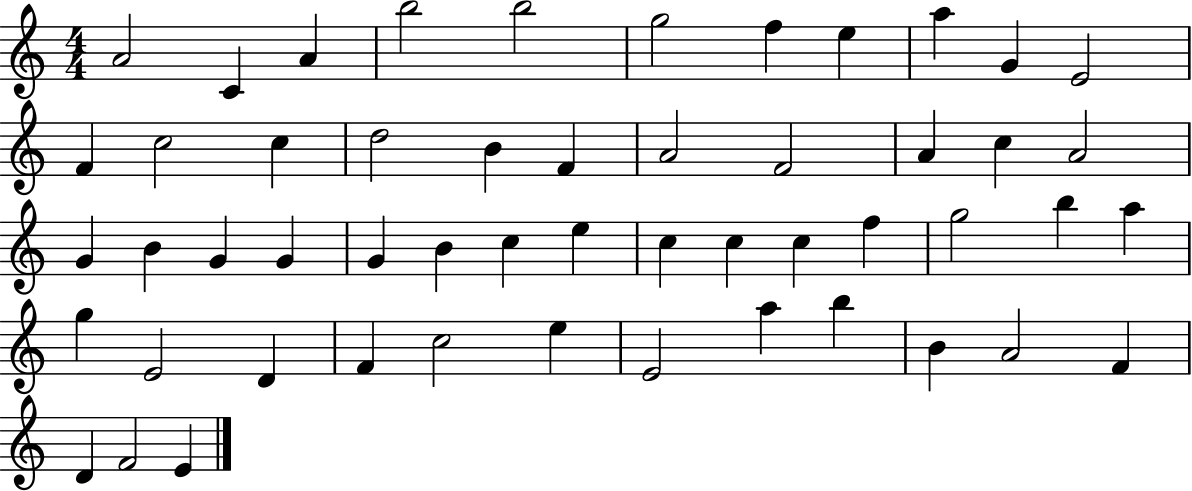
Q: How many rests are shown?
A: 0